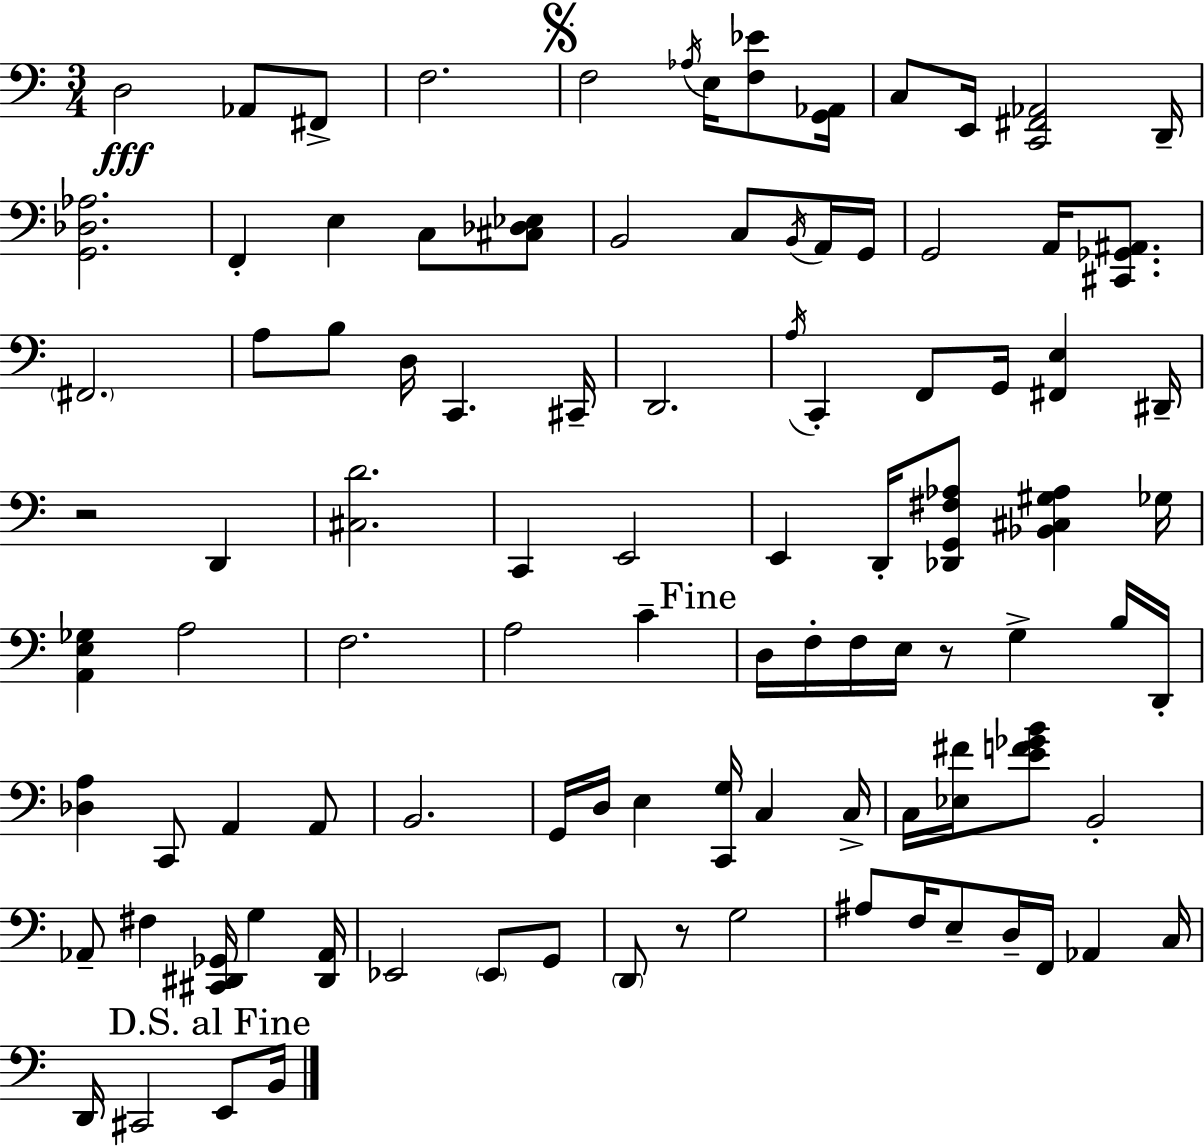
{
  \clef bass
  \numericTimeSignature
  \time 3/4
  \key c \major
  d2\fff aes,8 fis,8-> | f2. | \mark \markup { \musicglyph "scripts.segno" } f2 \acciaccatura { aes16 } e16 <f ees'>8 <g, aes,>16 | c8 e,16 <c, fis, aes,>2 d,16-- | \break <g, des aes>2. | f,4-. e4 c8 <cis des ees>8 | b,2 c8 \acciaccatura { b,16 } a,16 g,16 | g,2 a,16 <cis, ges, ais,>8. | \break \parenthesize fis,2. | a8 b8 d16 c,4. cis,16-- | d,2. | \acciaccatura { a16 } c,4-. f,8 g,16 <fis, e>4 dis,16-- | \break r2 d,4 | <cis d'>2. | c,4 e,2 | e,4 d,16-. <des, g, fis aes>8 <bes, cis gis aes>4 ges16 | \break <a, e ges>4 a2 | f2. | a2 c'4-- | \once \override Score.RehearsalMark.break-visibility = #begin-of-line-invisible \once \override Score.RehearsalMark.self-alignment-X = #RIGHT \mark "Fine" d16 f16-. f16 e16 r8 g4-> b16 d,16-. | \break <des a>4 c,8 a,4 a,8 | b,2. | g,16 d16 e4 <c, g>16 c4 c16-> | c16 <ees fis'>16 <e' f' ges' b'>8 b,2-. | \break aes,8-- fis4 <cis, dis, ges,>16 g4 <dis, aes,>16 | ees,2 \parenthesize ees,8 g,8 | \parenthesize d,8 r8 g2 | ais8 f16 e8-- d16-- f,16 aes,4 c16 | \break d,16 cis,2 e,8 b,16 | \once \override Score.RehearsalMark.break-visibility = #begin-of-line-invisible \once \override Score.RehearsalMark.self-alignment-X = #RIGHT \mark "D.S. al Fine" \bar "|."
}